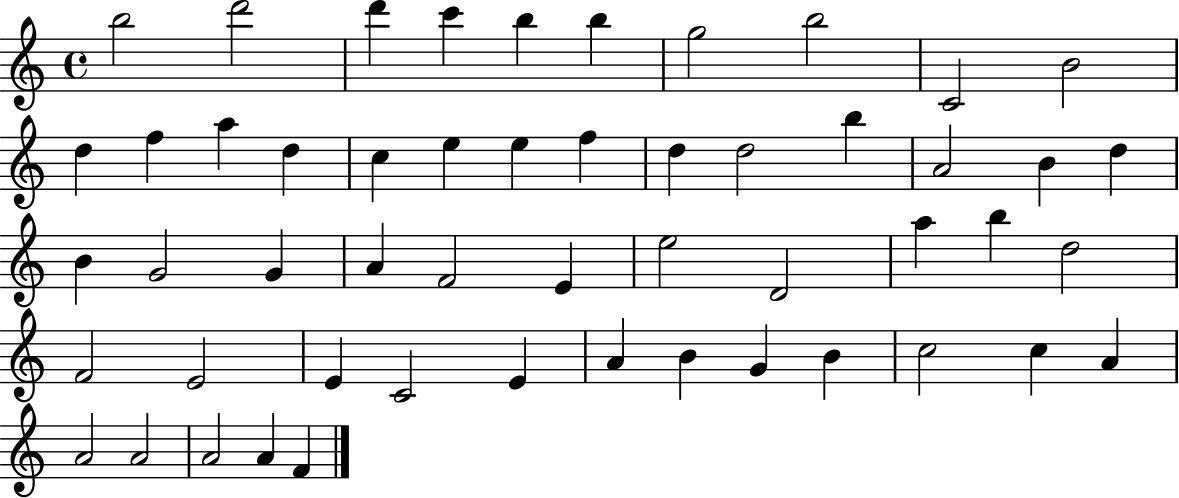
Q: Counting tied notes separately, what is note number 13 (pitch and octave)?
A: A5